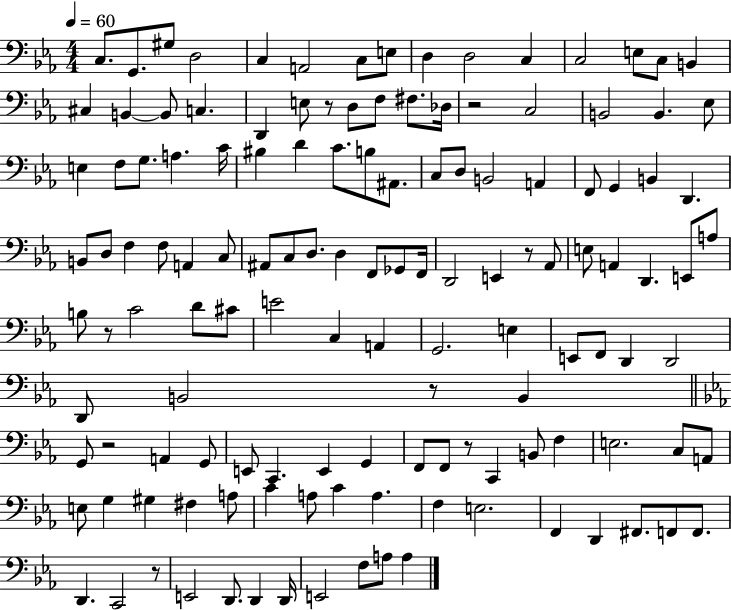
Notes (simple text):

C3/e. G2/e. G#3/e D3/h C3/q A2/h C3/e E3/e D3/q D3/h C3/q C3/h E3/e C3/e B2/q C#3/q B2/q B2/e C3/q. D2/q E3/e R/e D3/e F3/e F#3/e. Db3/s R/h C3/h B2/h B2/q. Eb3/e E3/q F3/e G3/e. A3/q. C4/s B#3/q D4/q C4/e. B3/e A#2/e. C3/e D3/e B2/h A2/q F2/e G2/q B2/q D2/q. B2/e D3/e F3/q F3/e A2/q C3/e A#2/e C3/e D3/e. D3/q F2/e Gb2/e F2/s D2/h E2/q R/e Ab2/e E3/e A2/q D2/q. E2/e A3/e B3/e R/e C4/h D4/e C#4/e E4/h C3/q A2/q G2/h. E3/q E2/e F2/e D2/q D2/h D2/e B2/h R/e B2/q G2/e R/h A2/q G2/e E2/e C2/q. E2/q G2/q F2/e F2/e R/e C2/q B2/e F3/q E3/h. C3/e A2/e E3/e G3/q G#3/q F#3/q A3/e C4/q A3/e C4/q A3/q. F3/q E3/h. F2/q D2/q F#2/e. F2/e F2/e. D2/q. C2/h R/e E2/h D2/e. D2/q D2/s E2/h F3/e A3/e A3/q